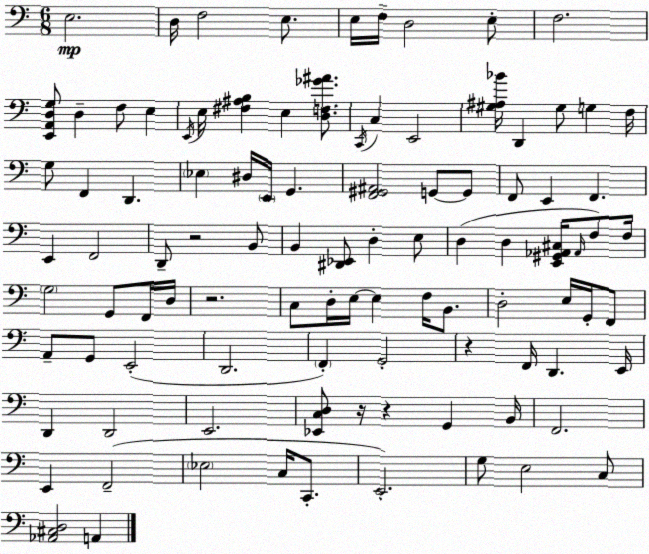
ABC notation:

X:1
T:
M:6/8
L:1/8
K:C clef=bass
!mp!E,6 | D,/2 F,4 E,3/2 | E,/2 !tenuto!F,/2 D,4 .E, | F,6 |
[E,,A,,D,G,] !tenuto!D,2 F, E,2 | {/E,,/2} E,/2 [^F,^A,B,]2 E,2 [D,=F,_G^A]3/2 | {/C,,/2} C,2 E,,4 | [^G,^A,_B]/2 D,,2 ^G, =G,2 F,/2 |
G, F,,2 D,,3 | _E,2 ^D,/2 =E,,/2 G,,3 | [F,,^G,,^A,,]4 =G,,- =G,, | F,, E,,2 F,,3 |
E,,2 F,,4 | !tenuto!D,, z4 B,, | B,,2 [^D,,_E,,] .=D,2 =E, | (D,2 D,2 [E,,^G,,_A,,^C,]/2 {_A,,/2} F,) F,/2 |
G,4 G,, F,,/2 D,/2 | z6 | C, .D,/2 E,/2- E,2 F,/2 B,,3/2 | .D,4 E,/2 .G,,/2 F,, |
!tenuto!A,, G,, (.E,,4 | D,,6 | .F,,2) .G,,4 | z2 F,,/2 D,,3 E,,/2 |
D,,2 D,,4 | E,,6 | [_E,,C,D,] z/2 z2 G,,2 B,,/2 | F,,6 |
E,,2 (!tenuto!F,,4 | _E,4 C,/2 .C,,3/2 | .E,,6) | G, E,4 C, |
[_A,,^C,D,]4 =A,,2 |]